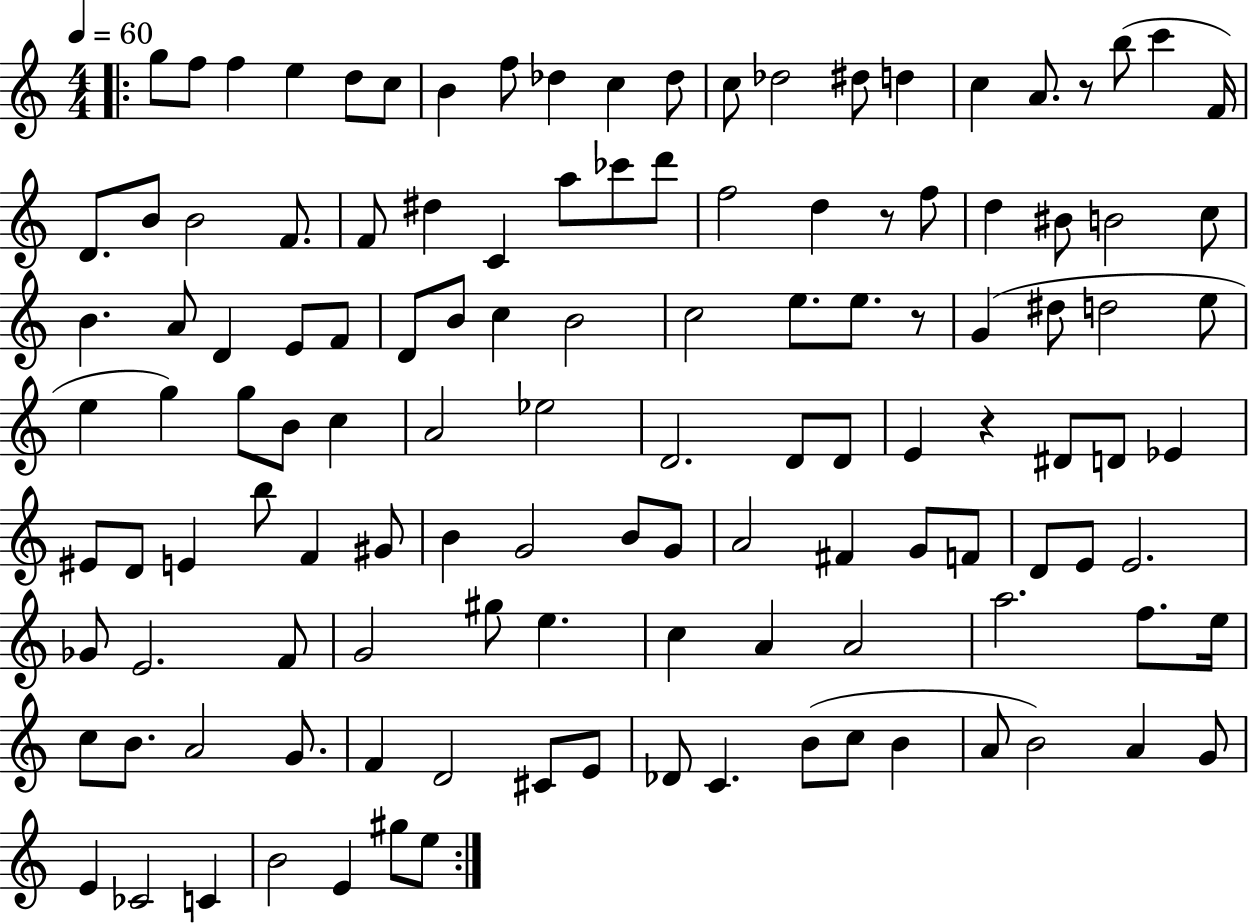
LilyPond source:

{
  \clef treble
  \numericTimeSignature
  \time 4/4
  \key c \major
  \tempo 4 = 60
  \repeat volta 2 { \bar ".|:" g''8 f''8 f''4 e''4 d''8 c''8 | b'4 f''8 des''4 c''4 des''8 | c''8 des''2 dis''8 d''4 | c''4 a'8. r8 b''8( c'''4 f'16) | \break d'8. b'8 b'2 f'8. | f'8 dis''4 c'4 a''8 ces'''8 d'''8 | f''2 d''4 r8 f''8 | d''4 bis'8 b'2 c''8 | \break b'4. a'8 d'4 e'8 f'8 | d'8 b'8 c''4 b'2 | c''2 e''8. e''8. r8 | g'4( dis''8 d''2 e''8 | \break e''4 g''4) g''8 b'8 c''4 | a'2 ees''2 | d'2. d'8 d'8 | e'4 r4 dis'8 d'8 ees'4 | \break eis'8 d'8 e'4 b''8 f'4 gis'8 | b'4 g'2 b'8 g'8 | a'2 fis'4 g'8 f'8 | d'8 e'8 e'2. | \break ges'8 e'2. f'8 | g'2 gis''8 e''4. | c''4 a'4 a'2 | a''2. f''8. e''16 | \break c''8 b'8. a'2 g'8. | f'4 d'2 cis'8 e'8 | des'8 c'4. b'8( c''8 b'4 | a'8 b'2) a'4 g'8 | \break e'4 ces'2 c'4 | b'2 e'4 gis''8 e''8 | }
}